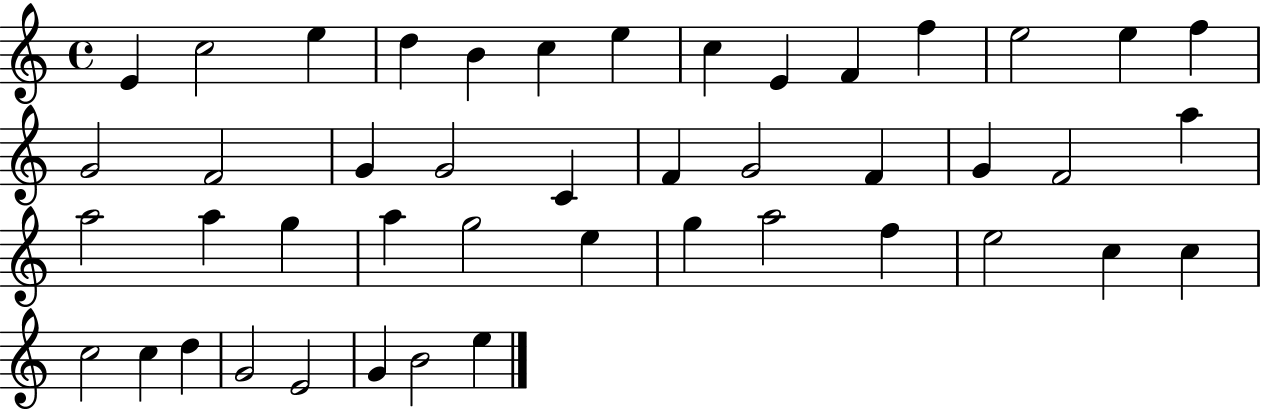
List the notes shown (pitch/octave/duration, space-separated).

E4/q C5/h E5/q D5/q B4/q C5/q E5/q C5/q E4/q F4/q F5/q E5/h E5/q F5/q G4/h F4/h G4/q G4/h C4/q F4/q G4/h F4/q G4/q F4/h A5/q A5/h A5/q G5/q A5/q G5/h E5/q G5/q A5/h F5/q E5/h C5/q C5/q C5/h C5/q D5/q G4/h E4/h G4/q B4/h E5/q